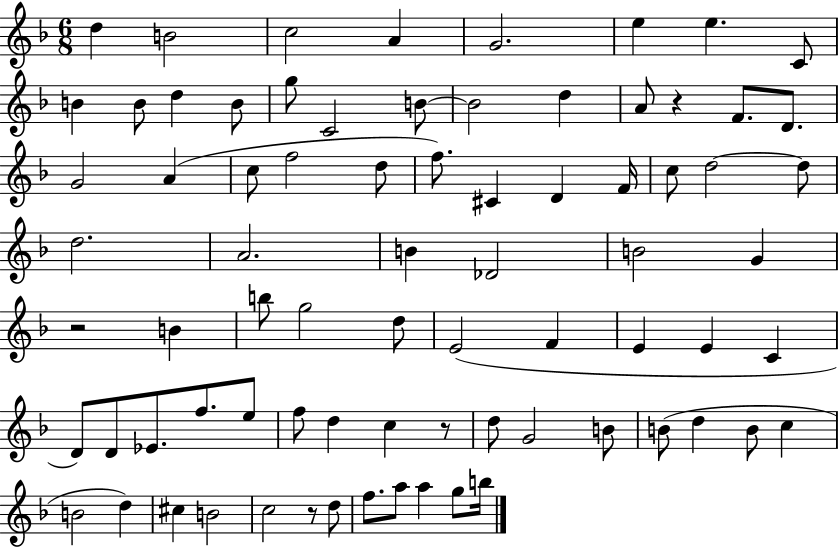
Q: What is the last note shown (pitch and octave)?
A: B5